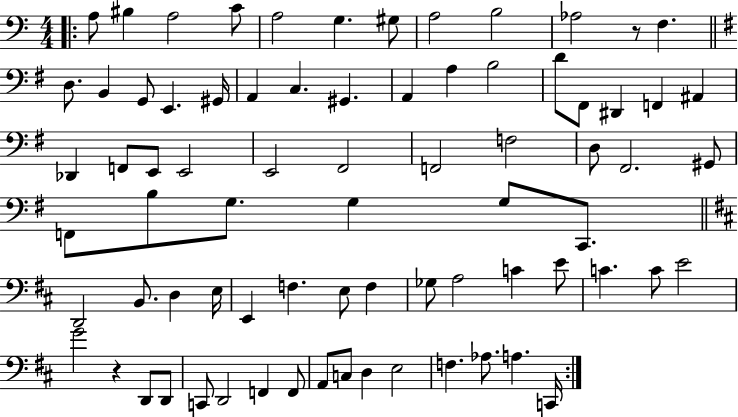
A3/e B#3/q A3/h C4/e A3/h G3/q. G#3/e A3/h B3/h Ab3/h R/e F3/q. D3/e. B2/q G2/e E2/q. G#2/s A2/q C3/q. G#2/q. A2/q A3/q B3/h D4/e F#2/e D#2/q F2/q A#2/q Db2/q F2/e E2/e E2/h E2/h F#2/h F2/h F3/h D3/e F#2/h. G#2/e F2/e B3/e G3/e. G3/q G3/e C2/e. D2/h B2/e. D3/q E3/s E2/q F3/q. E3/e F3/q Gb3/e A3/h C4/q E4/e C4/q. C4/e E4/h G4/h R/q D2/e D2/e C2/e D2/h F2/q F2/e A2/e C3/e D3/q E3/h F3/q. Ab3/e. A3/q. C2/s